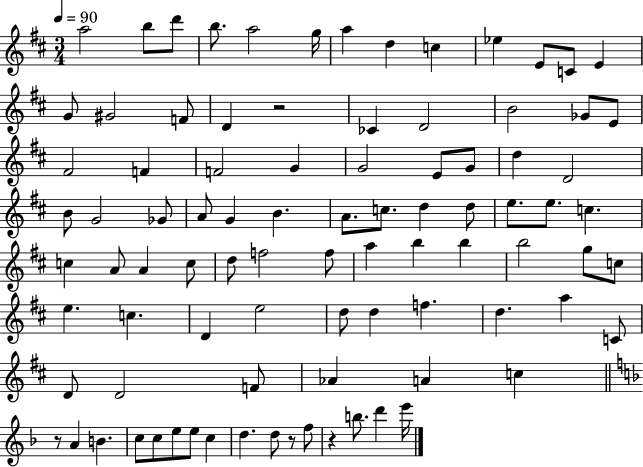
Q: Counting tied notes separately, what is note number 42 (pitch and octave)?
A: E5